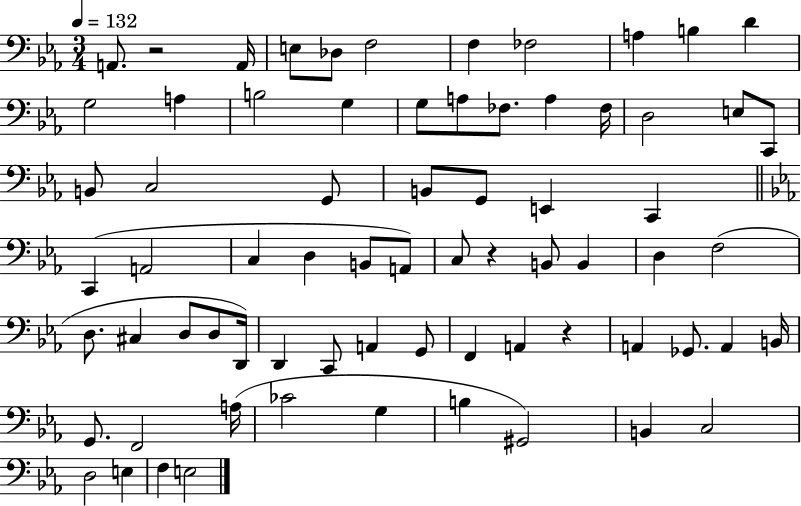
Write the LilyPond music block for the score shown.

{
  \clef bass
  \numericTimeSignature
  \time 3/4
  \key ees \major
  \tempo 4 = 132
  a,8. r2 a,16 | e8 des8 f2 | f4 fes2 | a4 b4 d'4 | \break g2 a4 | b2 g4 | g8 a8 fes8. a4 fes16 | d2 e8 c,8 | \break b,8 c2 g,8 | b,8 g,8 e,4 c,4 | \bar "||" \break \key ees \major c,4( a,2 | c4 d4 b,8 a,8) | c8 r4 b,8 b,4 | d4 f2( | \break d8. cis4 d8 d8 d,16) | d,4 c,8 a,4 g,8 | f,4 a,4 r4 | a,4 ges,8. a,4 b,16 | \break g,8. f,2 a16( | ces'2 g4 | b4 gis,2) | b,4 c2 | \break d2 e4 | f4 e2 | \bar "|."
}